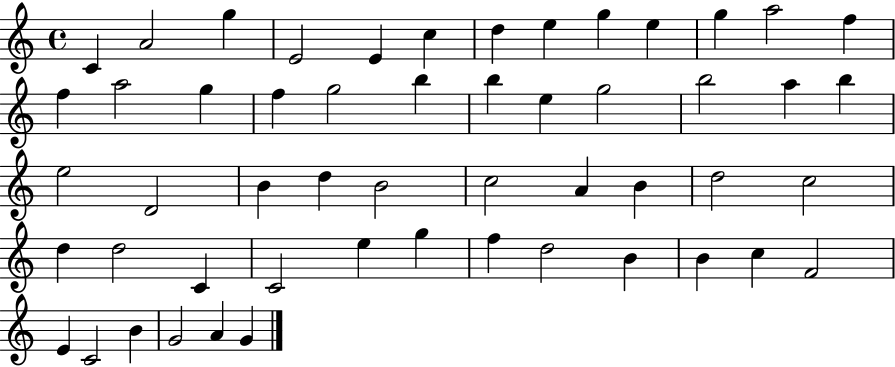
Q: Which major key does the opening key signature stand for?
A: C major